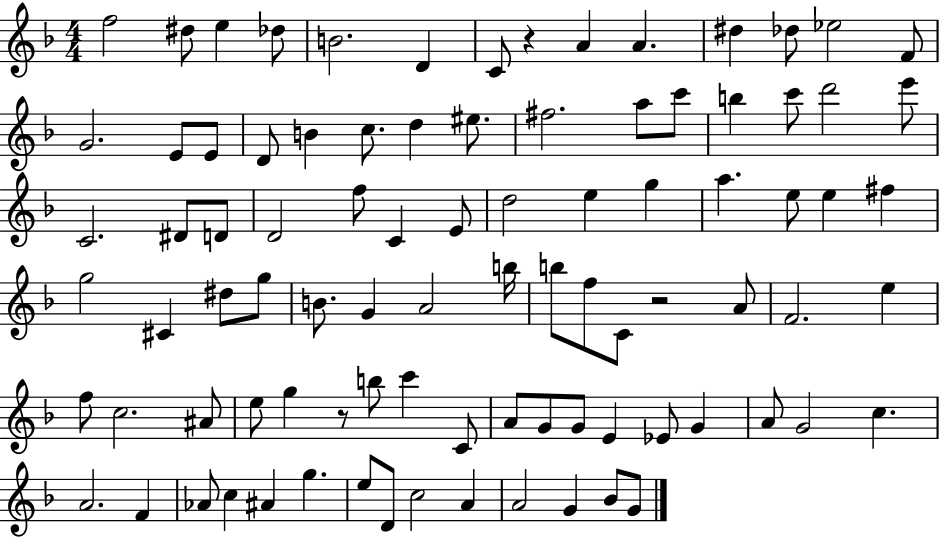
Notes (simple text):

F5/h D#5/e E5/q Db5/e B4/h. D4/q C4/e R/q A4/q A4/q. D#5/q Db5/e Eb5/h F4/e G4/h. E4/e E4/e D4/e B4/q C5/e. D5/q E#5/e. F#5/h. A5/e C6/e B5/q C6/e D6/h E6/e C4/h. D#4/e D4/e D4/h F5/e C4/q E4/e D5/h E5/q G5/q A5/q. E5/e E5/q F#5/q G5/h C#4/q D#5/e G5/e B4/e. G4/q A4/h B5/s B5/e F5/e C4/e R/h A4/e F4/h. E5/q F5/e C5/h. A#4/e E5/e G5/q R/e B5/e C6/q C4/e A4/e G4/e G4/e E4/q Eb4/e G4/q A4/e G4/h C5/q. A4/h. F4/q Ab4/e C5/q A#4/q G5/q. E5/e D4/e C5/h A4/q A4/h G4/q Bb4/e G4/e